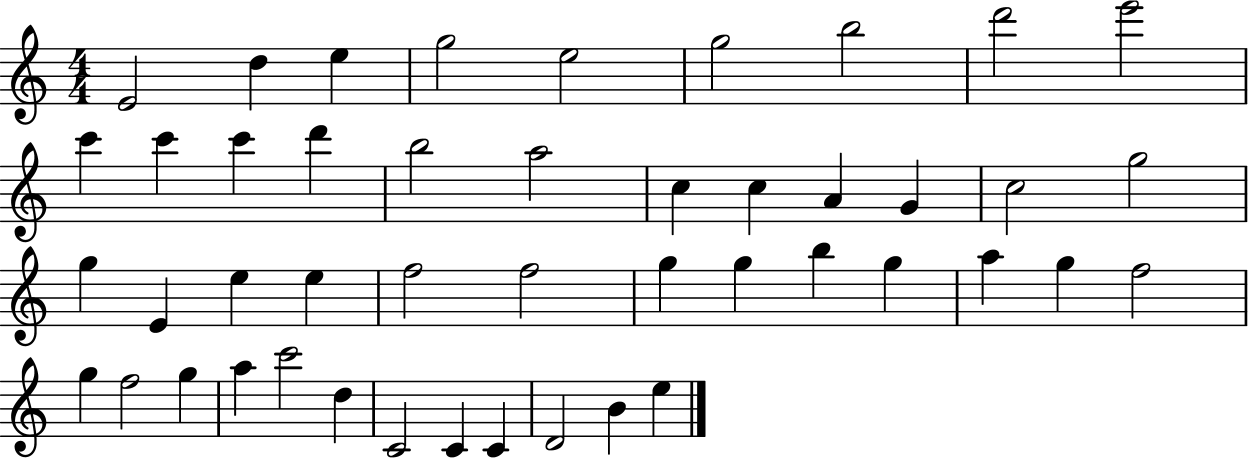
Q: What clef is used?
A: treble